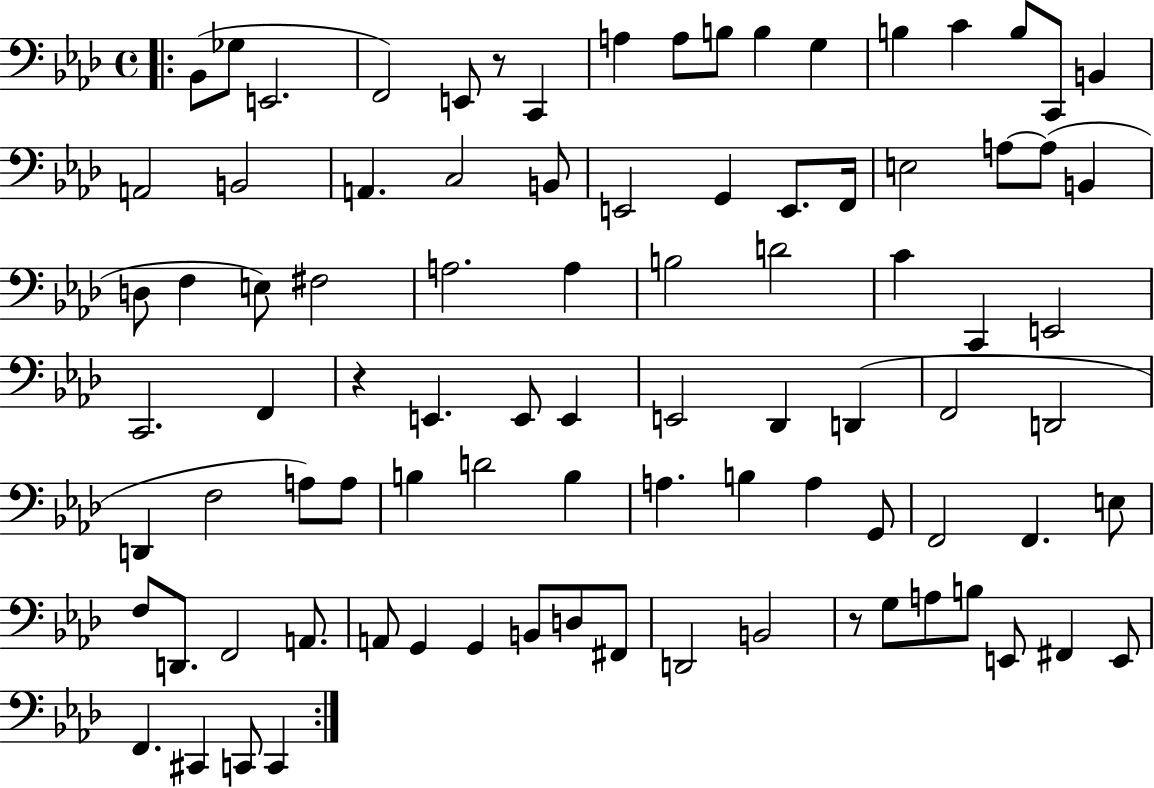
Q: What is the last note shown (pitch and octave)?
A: C2